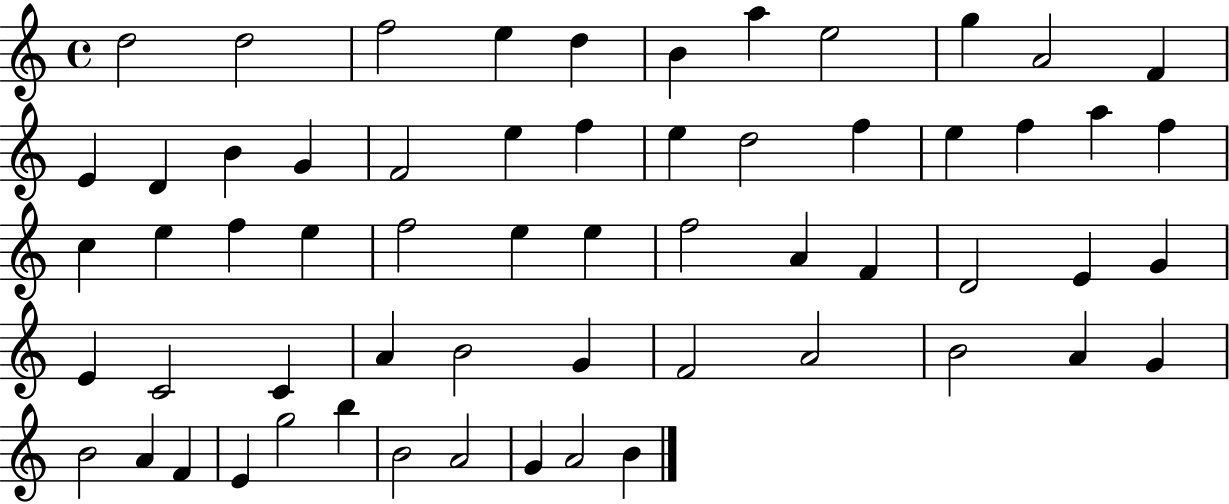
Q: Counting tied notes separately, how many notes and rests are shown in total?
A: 60